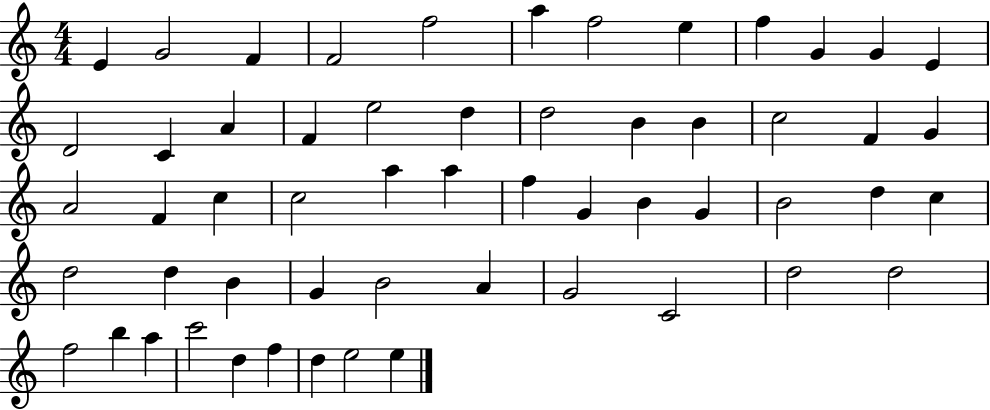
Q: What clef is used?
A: treble